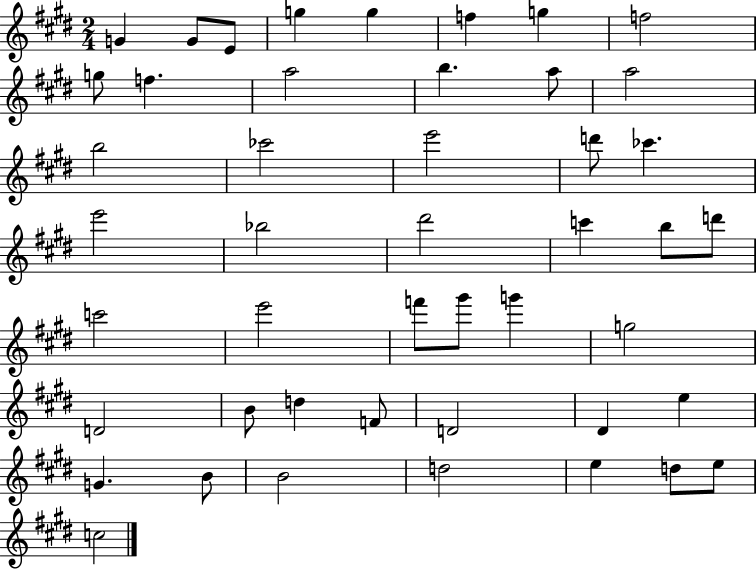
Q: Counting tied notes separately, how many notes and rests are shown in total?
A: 46